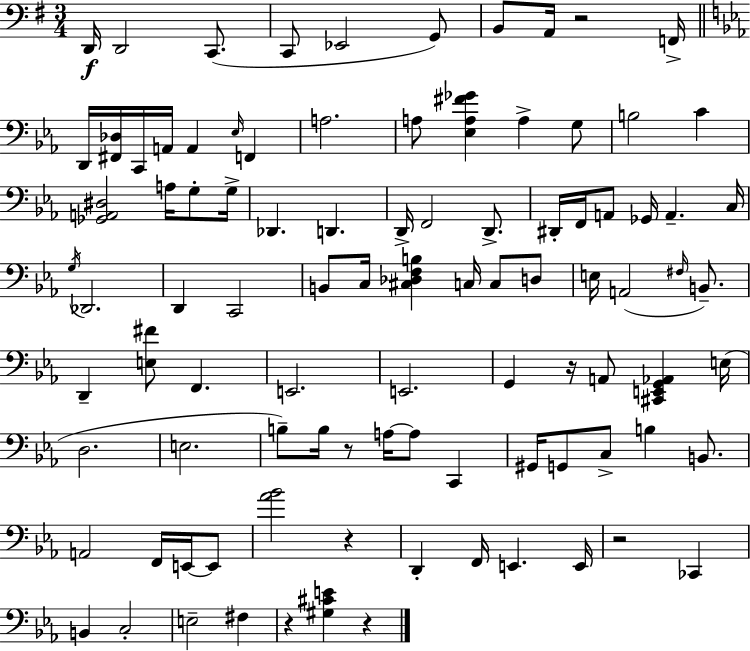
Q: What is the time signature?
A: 3/4